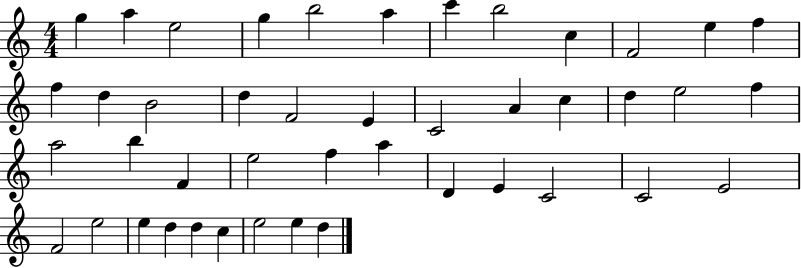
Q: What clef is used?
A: treble